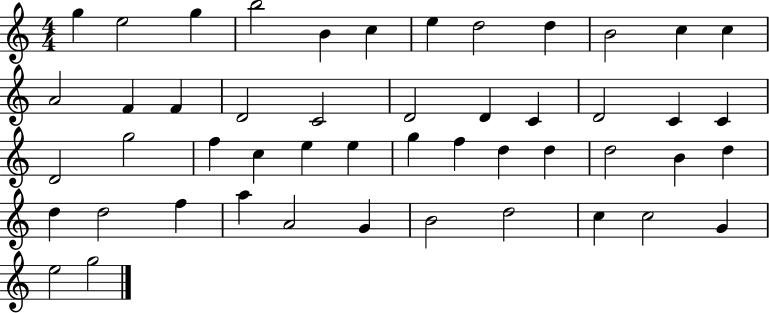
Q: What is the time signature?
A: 4/4